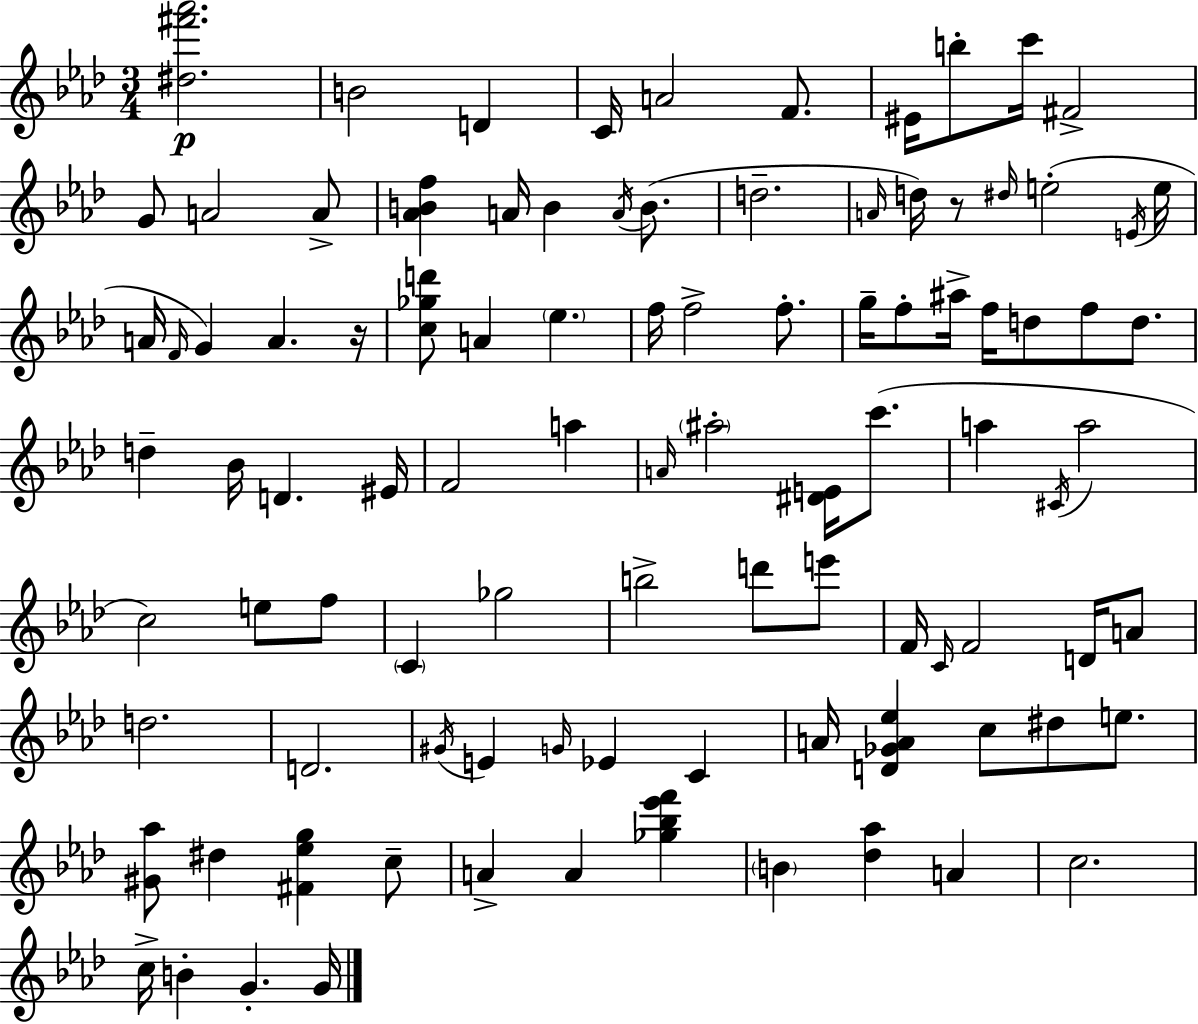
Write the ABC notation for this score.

X:1
T:
M:3/4
L:1/8
K:Fm
!p![^d^f'a']6 | =B4 =D2 | C/2 =A4 F3/2 | ^E/2 .=b c'/2 !accent!^F4 |
G =A4 !accent!=A | [A=Bf]2 =A/2 =B2 {/=A/2} (=B3/2 | !tenuto!=d6 | {=A/2} =d/2) z {^d/2} (.=e4 {/=E/2} =e/2 |
=A/2 {F/2} G2) =A3 z/2 | [c_g=d'] =A2 e3 | f/2 !accent!f4 .f3/2 | !tenuto!g/2 .f !accent!^a/2 f/2 =d f =d3/2 |
!tenuto!=d2 B/2 =D3 ^E/2 | F4 =a2 | {=A/2} .^a4 [^D=E]/2 (c'3/2 | =a2 {/^C/2} =a4 |
c4) =e f | C2 _g4 | !accent!=b4 =d' =e' | F/2 {C/2} F4 =D/2 =A |
=d6 | =D6 | {/^G/2} =E2 {=G/2} _E2 C2 | =A/2 [=D_G=Ae]2 c ^d =e3/2 |
[^Ga] ^d2 [^Fe=g]2 !tenuto!c | !accent!=A2 =A2 [_gbe'f']2 | =B2 [da]2 =A2 | c6 |
!accent!c/2 .=B2 .G3 G/2 |]